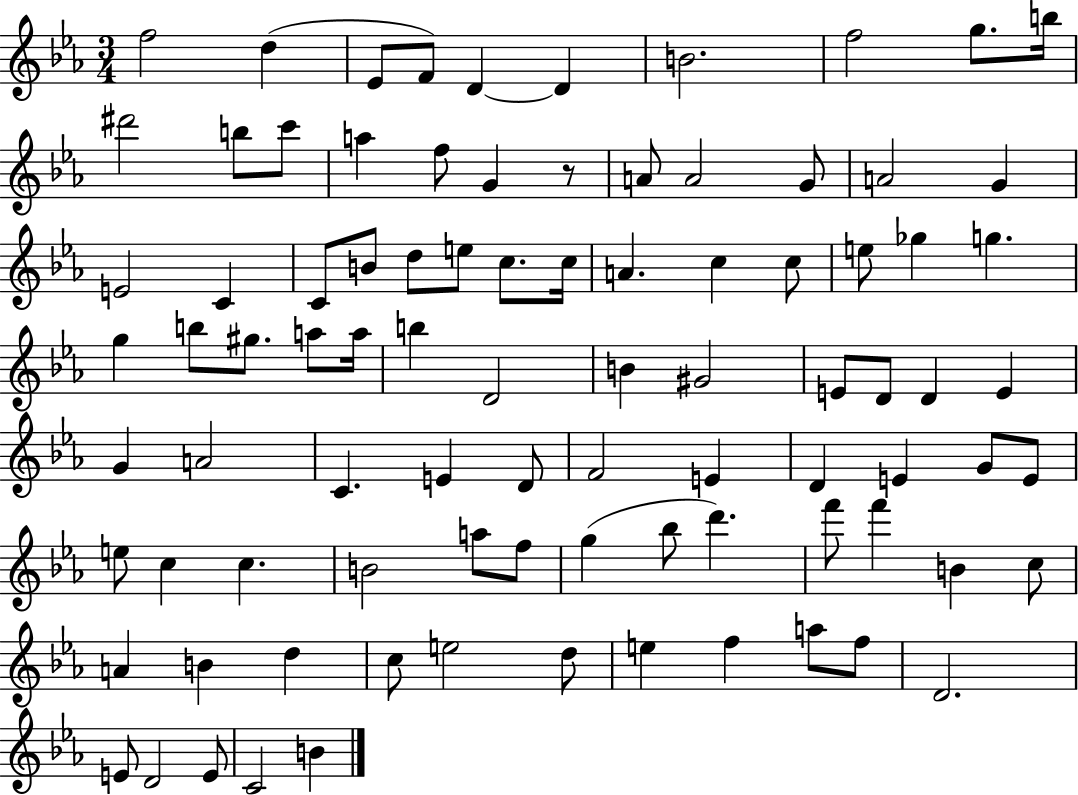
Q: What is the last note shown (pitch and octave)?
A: B4